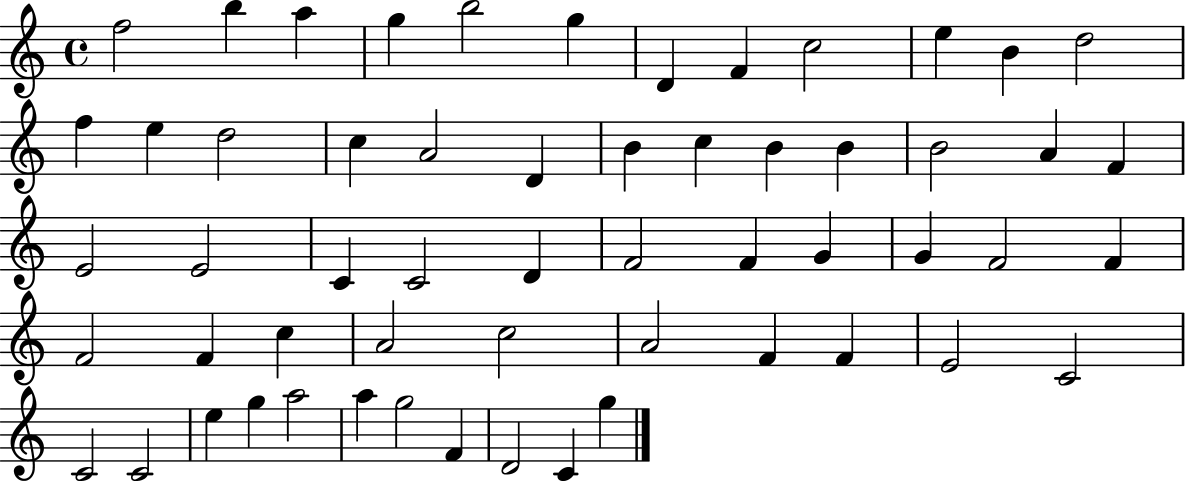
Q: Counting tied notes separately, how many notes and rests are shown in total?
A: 57